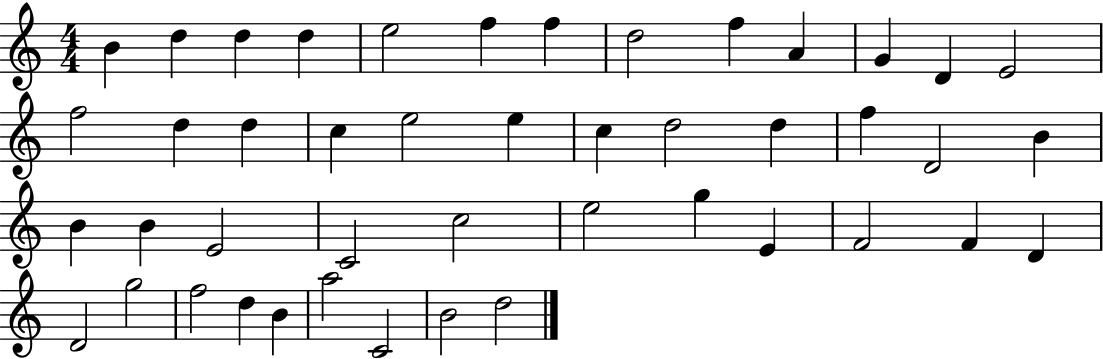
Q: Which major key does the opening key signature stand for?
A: C major